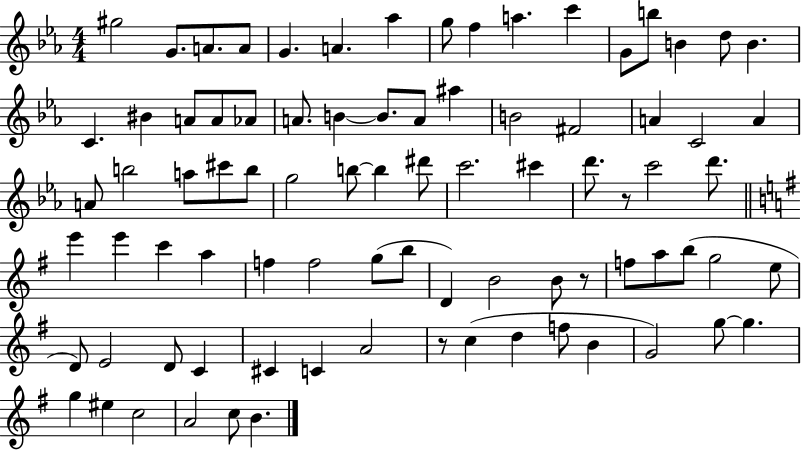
{
  \clef treble
  \numericTimeSignature
  \time 4/4
  \key ees \major
  gis''2 g'8. a'8. a'8 | g'4. a'4. aes''4 | g''8 f''4 a''4. c'''4 | g'8 b''8 b'4 d''8 b'4. | \break c'4. bis'4 a'8 a'8 aes'8 | a'8. b'4~ b'8. a'8 ais''4 | b'2 fis'2 | a'4 c'2 a'4 | \break a'8 b''2 a''8 cis'''8 b''8 | g''2 b''8~ b''4 dis'''8 | c'''2. cis'''4 | d'''8. r8 c'''2 d'''8. | \break \bar "||" \break \key g \major e'''4 e'''4 c'''4 a''4 | f''4 f''2 g''8( b''8 | d'4) b'2 b'8 r8 | f''8 a''8 b''8( g''2 e''8 | \break d'8) e'2 d'8 c'4 | cis'4 c'4 a'2 | r8 c''4( d''4 f''8 b'4 | g'2) g''8~ g''4. | \break g''4 eis''4 c''2 | a'2 c''8 b'4. | \bar "|."
}